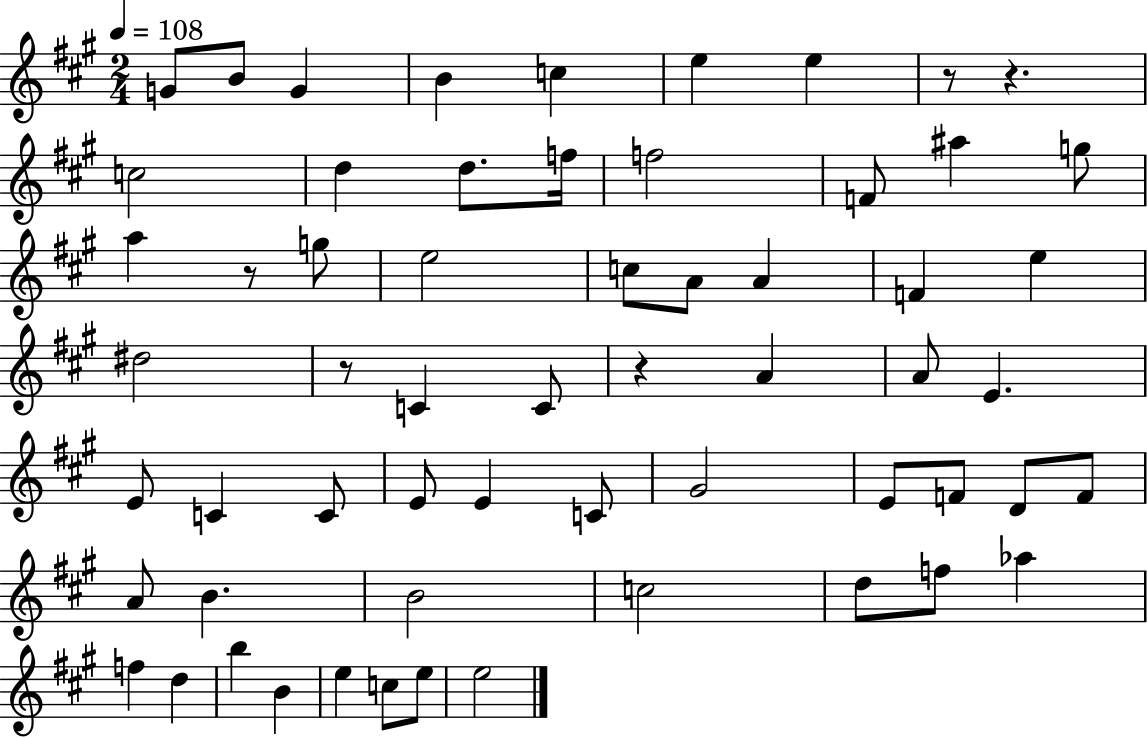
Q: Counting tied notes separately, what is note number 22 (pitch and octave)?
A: F4